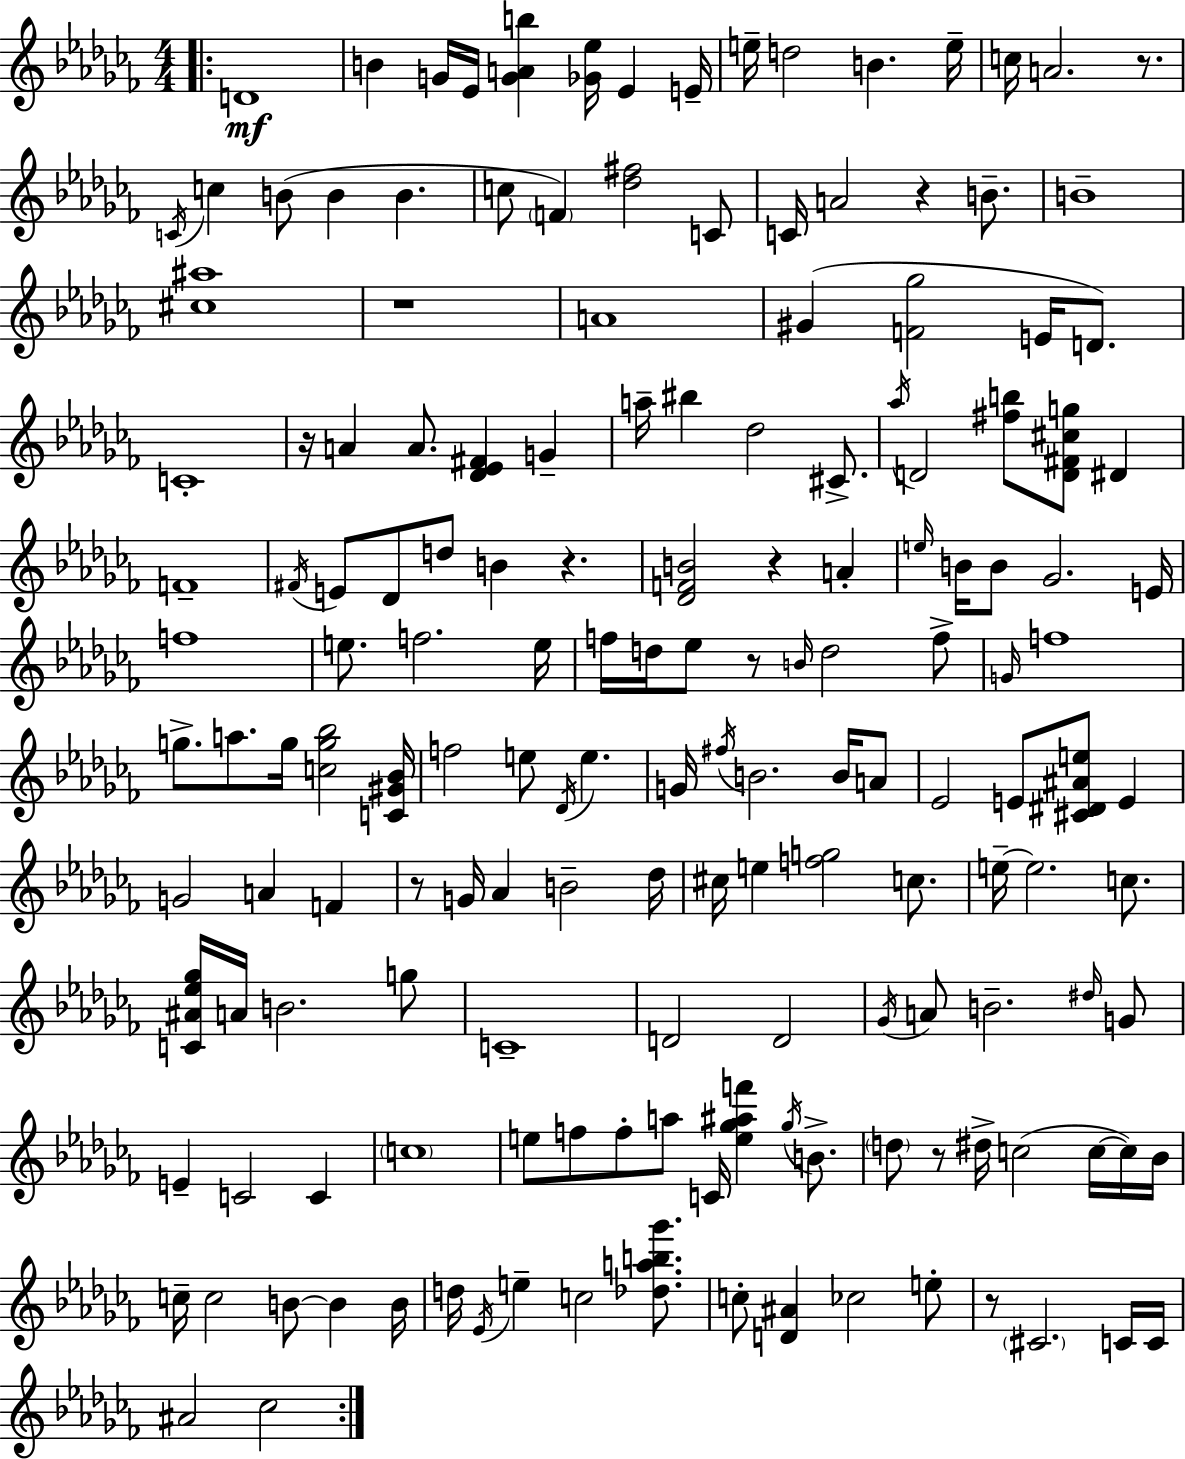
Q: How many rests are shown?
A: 10